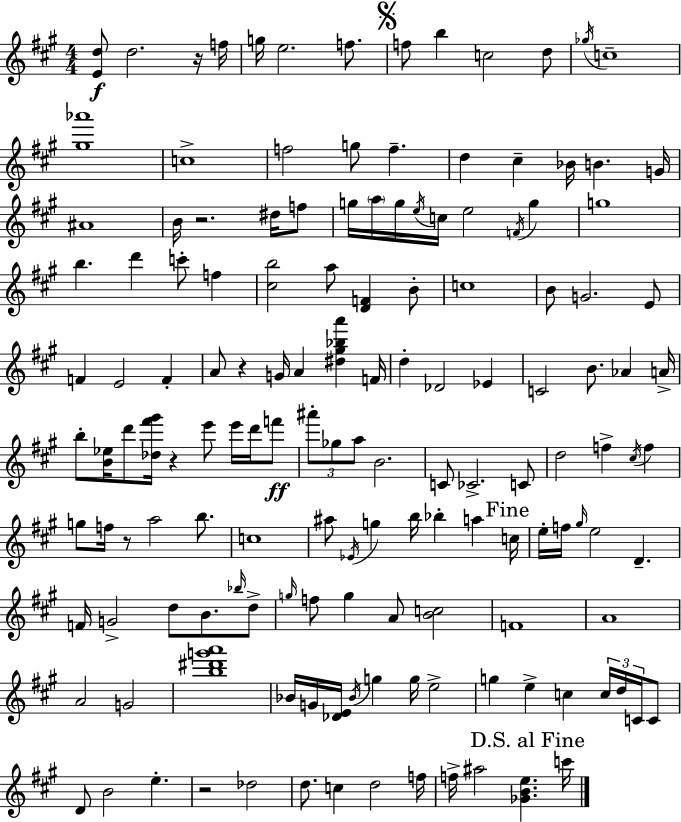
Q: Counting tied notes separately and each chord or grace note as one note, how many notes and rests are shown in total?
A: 146